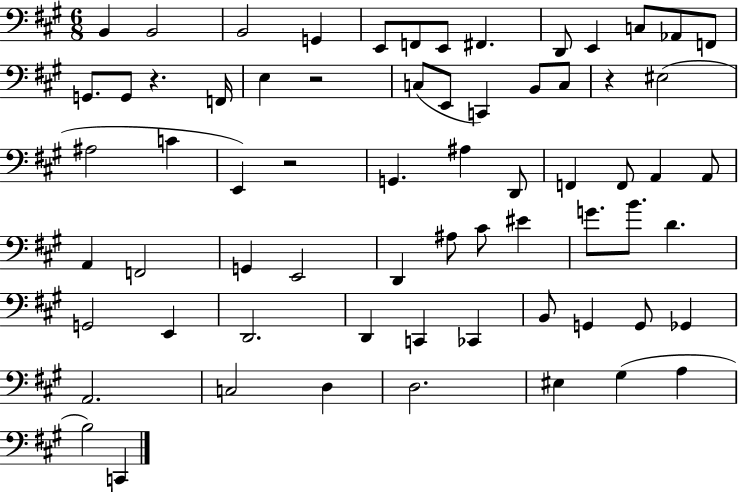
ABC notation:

X:1
T:
M:6/8
L:1/8
K:A clef=bass
B,,2 B,,4 | B,,4 =G,,2 | E,, =F,, E,, ^F,,3 | D,, E,,2 =C, _A,, =F,, |
=G,,3/2 =G,, z3 =F,,/2 | E,2 z4 | (=C, E,, =C,,2) B,, =C, | z2 (^E,4 |
^A,4 =C2 | E,,2) z4 | =G,,3 ^A,2 D,, | =F,,2 =F,, A,,2 A,, |
A,,2 =F,,4 | =G,,2 E,,4 | D,,2 ^A, C ^E2 | =G3/2 B3/2 D3 |
=G,,4 E,,2 | D,,6 | D,,2 =C,,2 _C,,2 | B,, =G,,2 =G,, _G,,2 |
A,,6 | =C,4 D,2 | D,6 | ^E,2 (G,2 A,2 |
B,4) =C,,2 |]